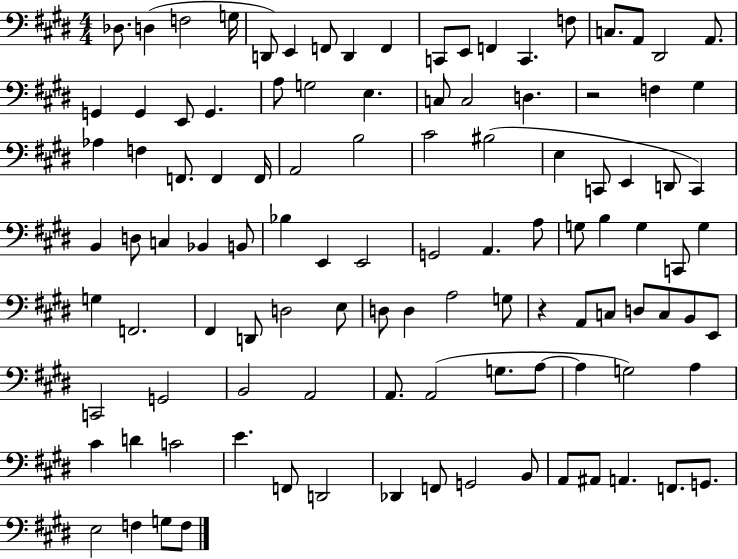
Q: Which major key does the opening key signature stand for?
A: E major